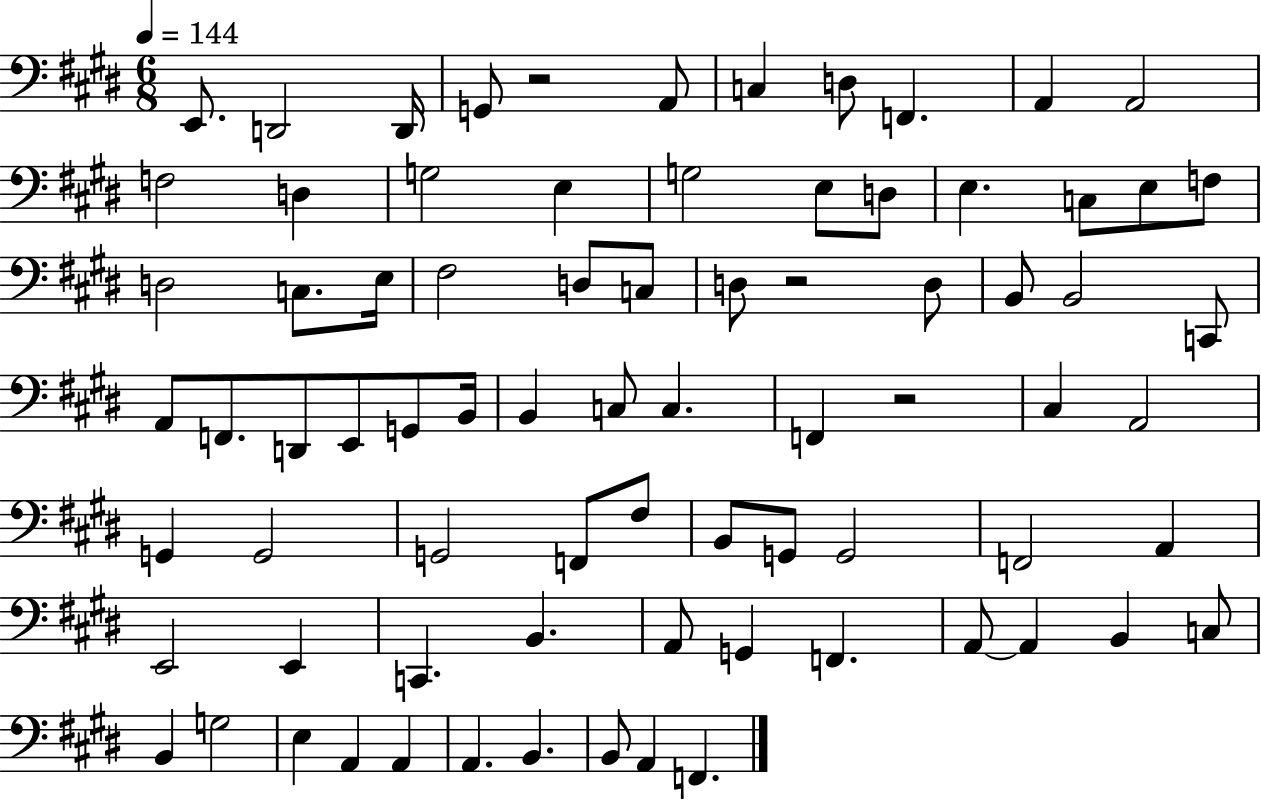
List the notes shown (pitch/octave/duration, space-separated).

E2/e. D2/h D2/s G2/e R/h A2/e C3/q D3/e F2/q. A2/q A2/h F3/h D3/q G3/h E3/q G3/h E3/e D3/e E3/q. C3/e E3/e F3/e D3/h C3/e. E3/s F#3/h D3/e C3/e D3/e R/h D3/e B2/e B2/h C2/e A2/e F2/e. D2/e E2/e G2/e B2/s B2/q C3/e C3/q. F2/q R/h C#3/q A2/h G2/q G2/h G2/h F2/e F#3/e B2/e G2/e G2/h F2/h A2/q E2/h E2/q C2/q. B2/q. A2/e G2/q F2/q. A2/e A2/q B2/q C3/e B2/q G3/h E3/q A2/q A2/q A2/q. B2/q. B2/e A2/q F2/q.